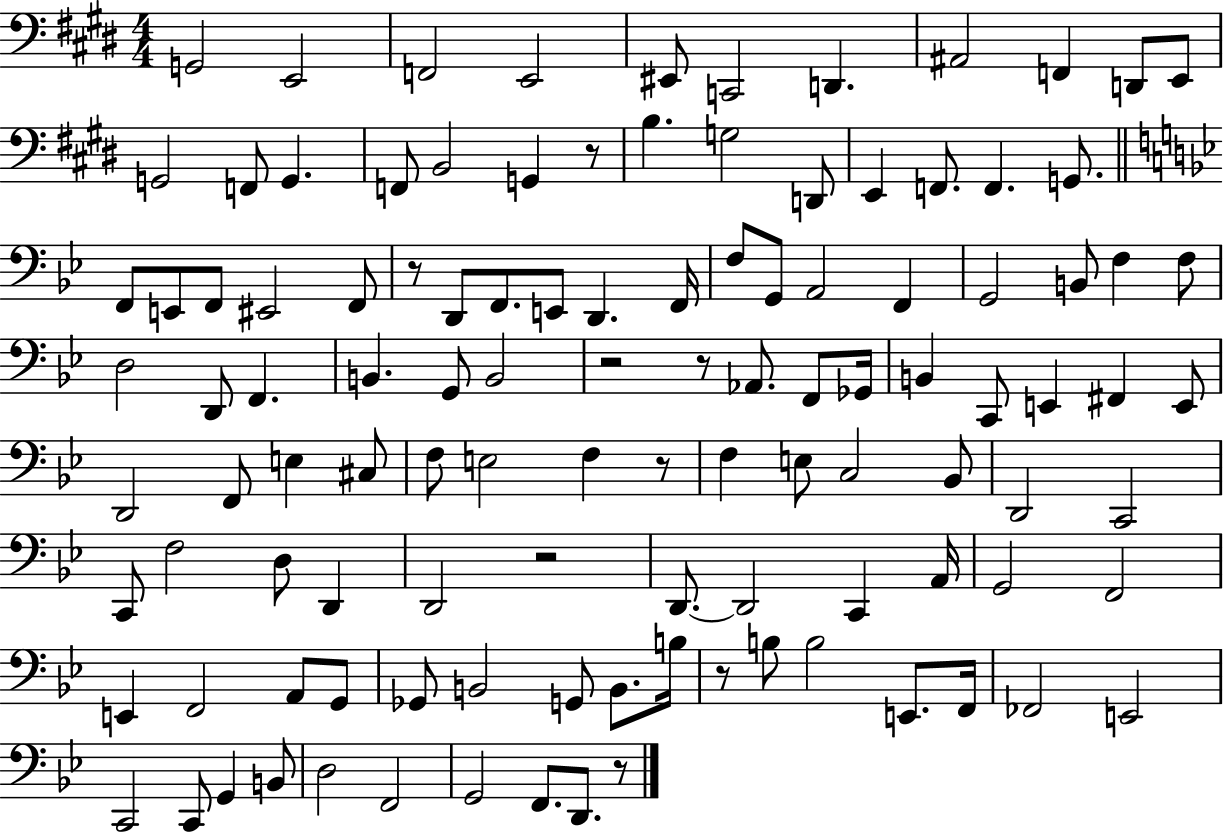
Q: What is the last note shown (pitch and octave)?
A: D2